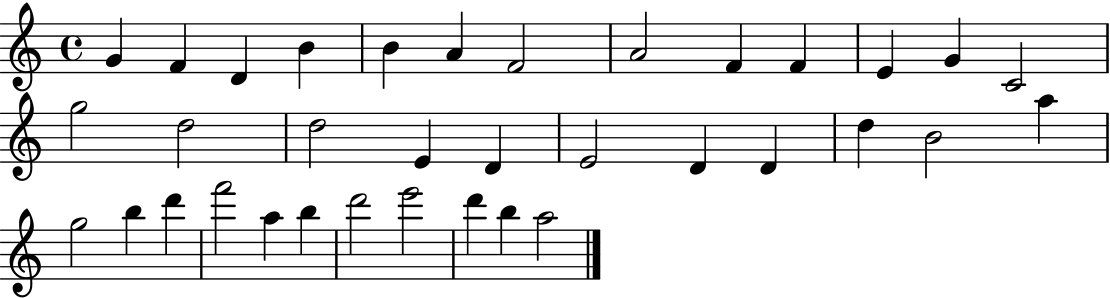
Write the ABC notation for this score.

X:1
T:
M:C
L:1/8
K:C
G2 F2 D2 B2 | B2 A2 F4 | A4 F2 F2 | E2 G2 C4 |
g4 d4 | d4 E2 D2 | E4 D2 D2 | d2 B4 a2 |
g4 b2 d'2 | f'4 a2 b2 | d'4 e'4 | d'2 b2 a4 |]